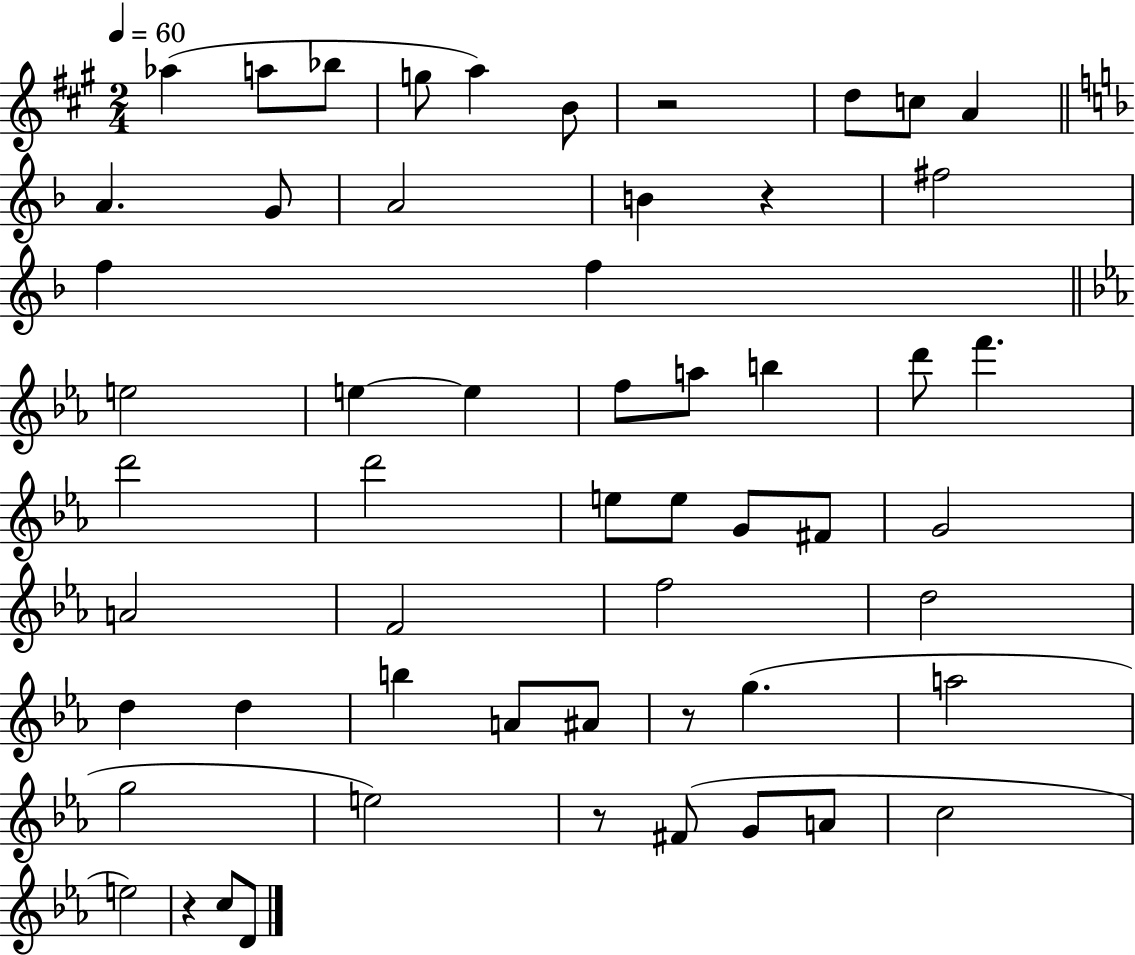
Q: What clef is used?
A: treble